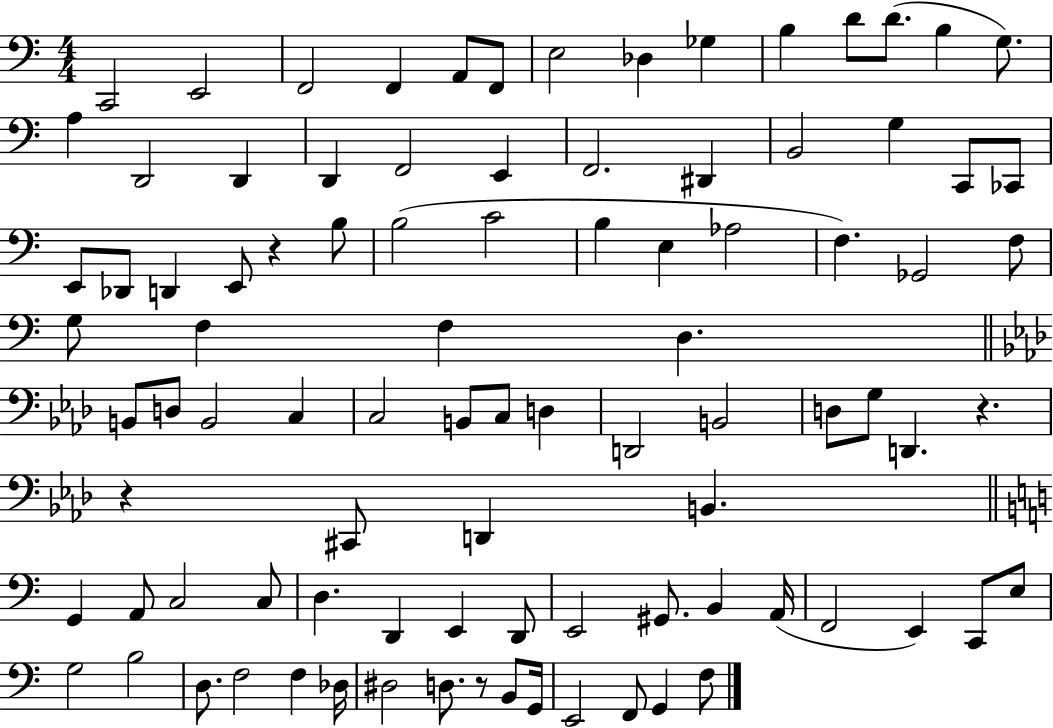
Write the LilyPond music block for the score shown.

{
  \clef bass
  \numericTimeSignature
  \time 4/4
  \key c \major
  c,2 e,2 | f,2 f,4 a,8 f,8 | e2 des4 ges4 | b4 d'8 d'8.( b4 g8.) | \break a4 d,2 d,4 | d,4 f,2 e,4 | f,2. dis,4 | b,2 g4 c,8 ces,8 | \break e,8 des,8 d,4 e,8 r4 b8 | b2( c'2 | b4 e4 aes2 | f4.) ges,2 f8 | \break g8 f4 f4 d4. | \bar "||" \break \key aes \major b,8 d8 b,2 c4 | c2 b,8 c8 d4 | d,2 b,2 | d8 g8 d,4. r4. | \break r4 cis,8 d,4 b,4. | \bar "||" \break \key a \minor g,4 a,8 c2 c8 | d4. d,4 e,4 d,8 | e,2 gis,8. b,4 a,16( | f,2 e,4) c,8 e8 | \break g2 b2 | d8. f2 f4 des16 | dis2 d8. r8 b,8 g,16 | e,2 f,8 g,4 f8 | \break \bar "|."
}